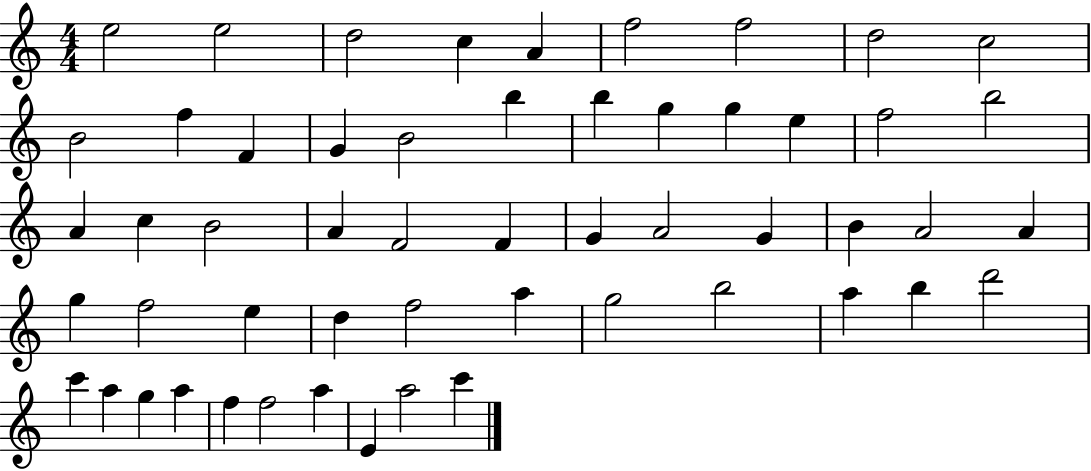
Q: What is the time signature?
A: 4/4